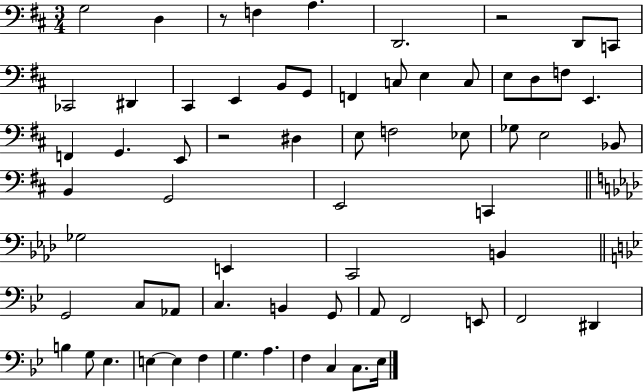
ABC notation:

X:1
T:
M:3/4
L:1/8
K:D clef=bass
G,4 D,2 | z =F,2 A,3 | D,,6 | z4 D,, =C,, |
_C,,4 ^D,,2 | C,,2 E,,2 B,, G,, | =F,,2 =C, E,2 =C, | E, D, =F, E,,3 |
=F,,2 G,,3 E,, | z4 ^D,2 | E, =F,4 _E, | _G, E,4 _B,, |
B,,2 G,,4 | E,,4 =C,,2 ||
K:Fm clef=bass
_G,4 =E,,2 | C,,4 =B,,2 ||
K:Bb clef=bass
G,,4 C, _A,, | C,3 =B,,2 G,, | A,, F,,4 =E,, | F,,4 ^D,,2 |
=B,2 G, E,3 | =E,2- =E,2 F,2 | G,3 A,3 | F,2 C,2 C,3/2 E,/2 |]